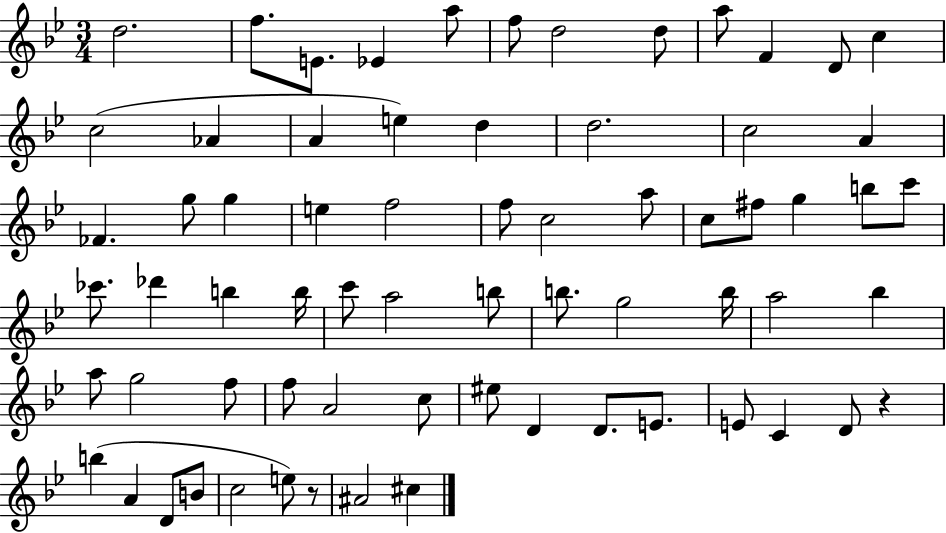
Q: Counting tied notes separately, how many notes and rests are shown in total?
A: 68